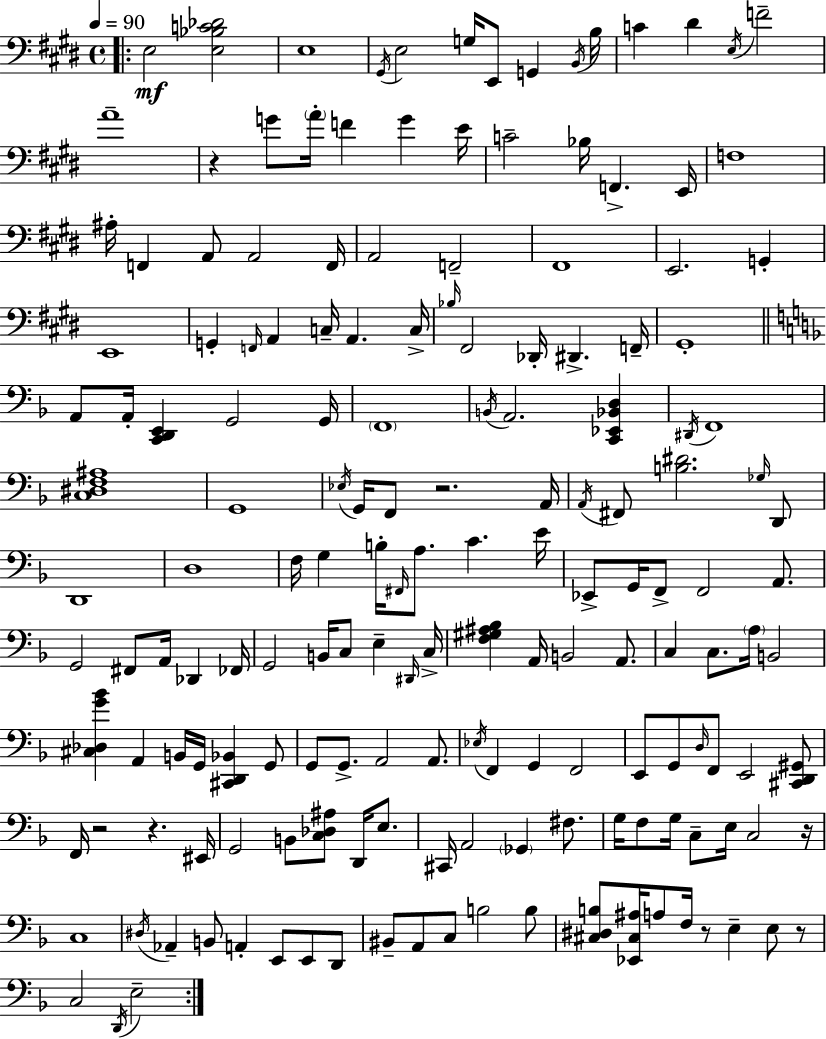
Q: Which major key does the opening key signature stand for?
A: E major